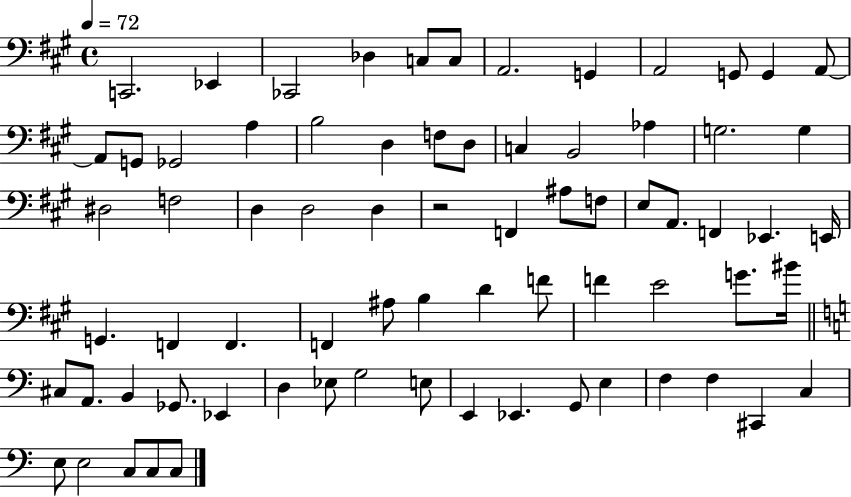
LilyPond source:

{
  \clef bass
  \time 4/4
  \defaultTimeSignature
  \key a \major
  \tempo 4 = 72
  c,2. ees,4 | ces,2 des4 c8 c8 | a,2. g,4 | a,2 g,8 g,4 a,8~ | \break a,8 g,8 ges,2 a4 | b2 d4 f8 d8 | c4 b,2 aes4 | g2. g4 | \break dis2 f2 | d4 d2 d4 | r2 f,4 ais8 f8 | e8 a,8. f,4 ees,4. e,16 | \break g,4. f,4 f,4. | f,4 ais8 b4 d'4 f'8 | f'4 e'2 g'8. bis'16 | \bar "||" \break \key c \major cis8 a,8. b,4 ges,8. ees,4 | d4 ees8 g2 e8 | e,4 ees,4. g,8 e4 | f4 f4 cis,4 c4 | \break e8 e2 c8 c8 c8 | \bar "|."
}